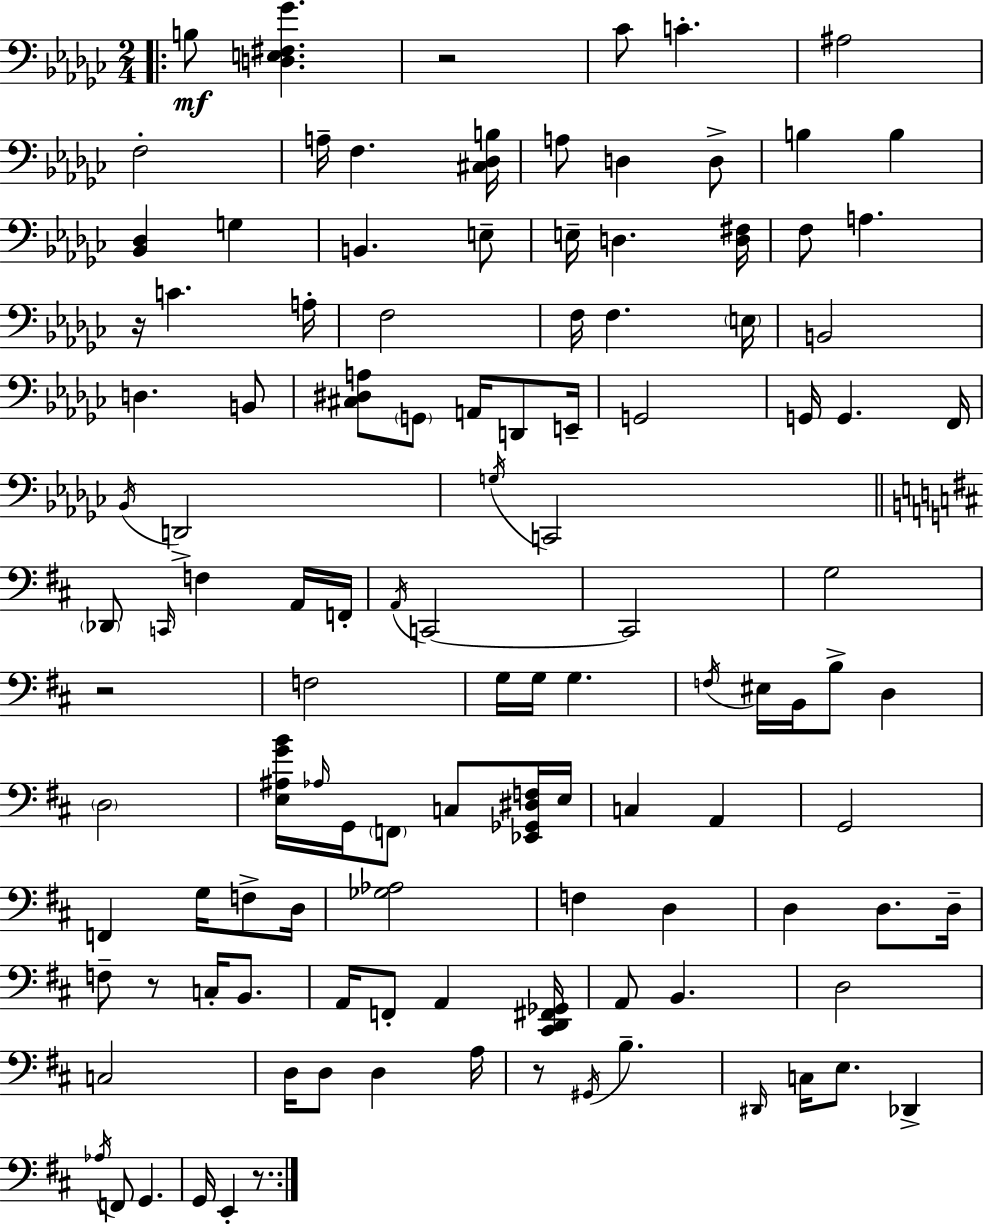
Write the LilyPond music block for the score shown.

{
  \clef bass
  \numericTimeSignature
  \time 2/4
  \key ees \minor
  \repeat volta 2 { \bar ".|:" b8\mf <d e fis ges'>4. | r2 | ces'8 c'4.-. | ais2 | \break f2-. | a16-- f4. <cis des b>16 | a8 d4 d8-> | b4 b4 | \break <bes, des>4 g4 | b,4. e8-- | e16-- d4. <d fis>16 | f8 a4. | \break r16 c'4. a16-. | f2 | f16 f4. \parenthesize e16 | b,2 | \break d4. b,8 | <cis dis a>8 \parenthesize g,8 a,16 d,8 e,16-- | g,2 | g,16 g,4. f,16 | \break \acciaccatura { bes,16 } d,2-> | \acciaccatura { g16 } c,2 | \bar "||" \break \key d \major \parenthesize des,8 \grace { c,16 } f4 a,16 f,16-. | \acciaccatura { a,16 } c,2~ | c,2 | g2 | \break r2 | f2 | g16 g16 g4. | \acciaccatura { f16 } eis16 b,16 b8-> d4 | \break \parenthesize d2 | <e ais g' b'>16 \grace { aes16 } g,16 \parenthesize f,8 c8 <ees, ges, dis f>16 e16 | c4 a,4 | g,2 | \break f,4 g16 f8-> d16 | <ges aes>2 | f4 d4 | d4 d8. d16-- | \break f8-- r8 c16-. b,8. | a,16 f,8-. a,4 <cis, d, fis, ges,>16 | a,8 b,4. | d2 | \break c2 | d16 d8 d4 a16 | r8 \acciaccatura { gis,16 } b4.-- | \grace { dis,16 } c16 e8. des,4-> | \break \acciaccatura { aes16 } f,8 g,4. | g,16 e,4-. r8. | }
}